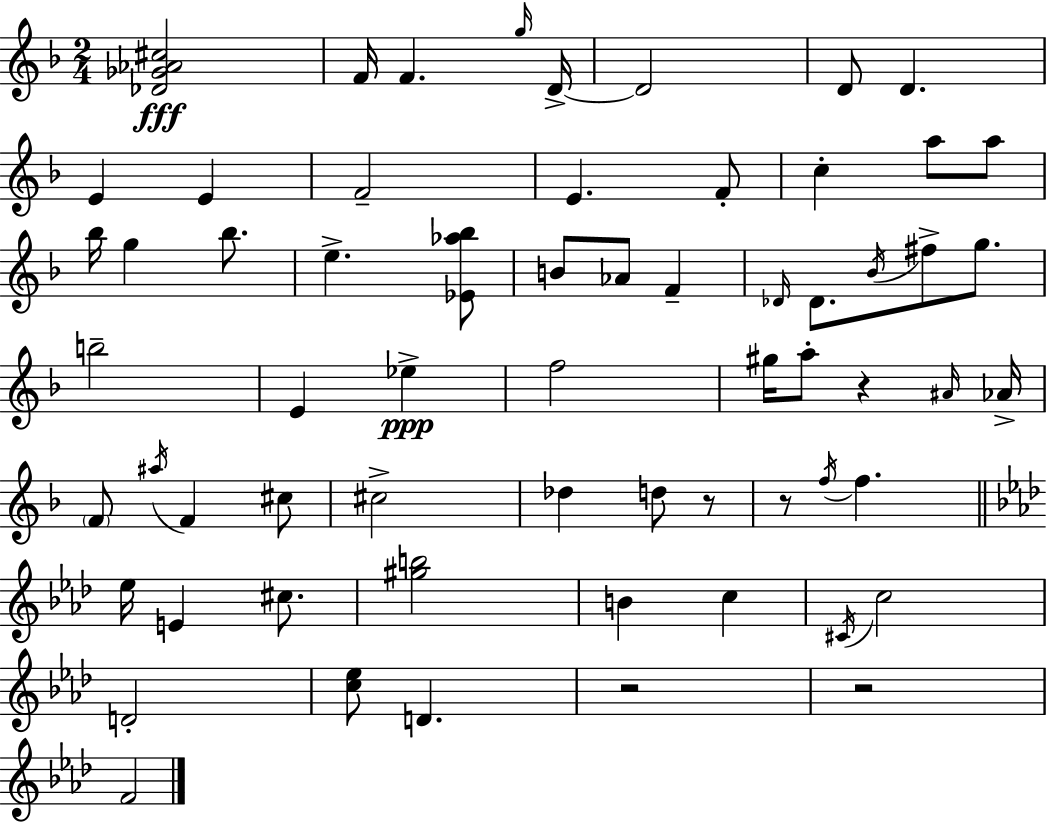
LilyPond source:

{
  \clef treble
  \numericTimeSignature
  \time 2/4
  \key f \major
  <des' ges' aes' cis''>2\fff | f'16 f'4. \grace { g''16 } d'16->~ | d'2 | d'8 d'4. | \break e'4 e'4 | f'2-- | e'4. f'8-. | c''4-. a''8 a''8 | \break bes''16 g''4 bes''8. | e''4.-> <ees' aes'' bes''>8 | b'8 aes'8 f'4-- | \grace { des'16 } des'8. \acciaccatura { bes'16 } fis''8-> g''8. | \break b''2-- | e'4 ees''4->\ppp | f''2 | gis''16 a''8-. r4 \grace { ais'16 } aes'16-> | \break \parenthesize f'8 \acciaccatura { ais''16 } f'4 cis''8 | cis''2-> | des''4 d''8 r8 | r8 \acciaccatura { f''16 } f''4. | \break \bar "||" \break \key aes \major ees''16 e'4 cis''8. | <gis'' b''>2 | b'4 c''4 | \acciaccatura { cis'16 } c''2 | \break d'2-. | <c'' ees''>8 d'4. | r2 | r2 | \break f'2 | \bar "|."
}